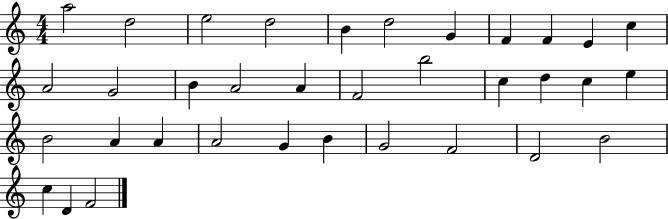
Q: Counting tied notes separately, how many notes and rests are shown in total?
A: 35